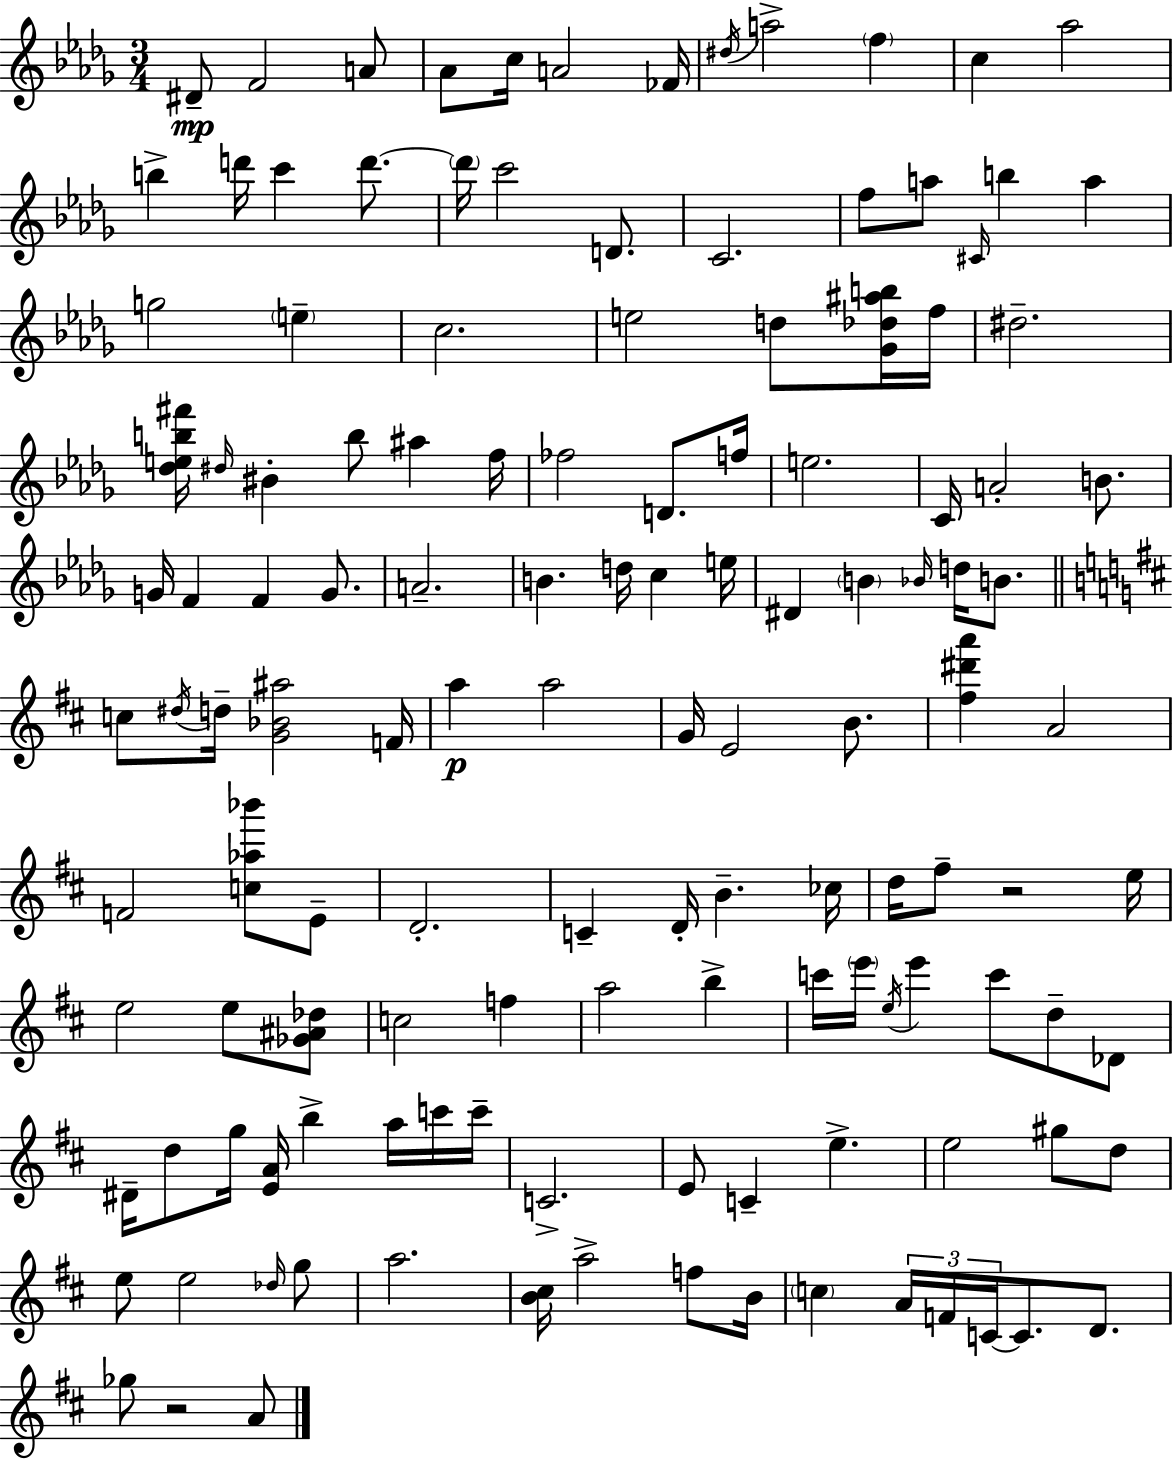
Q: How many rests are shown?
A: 2